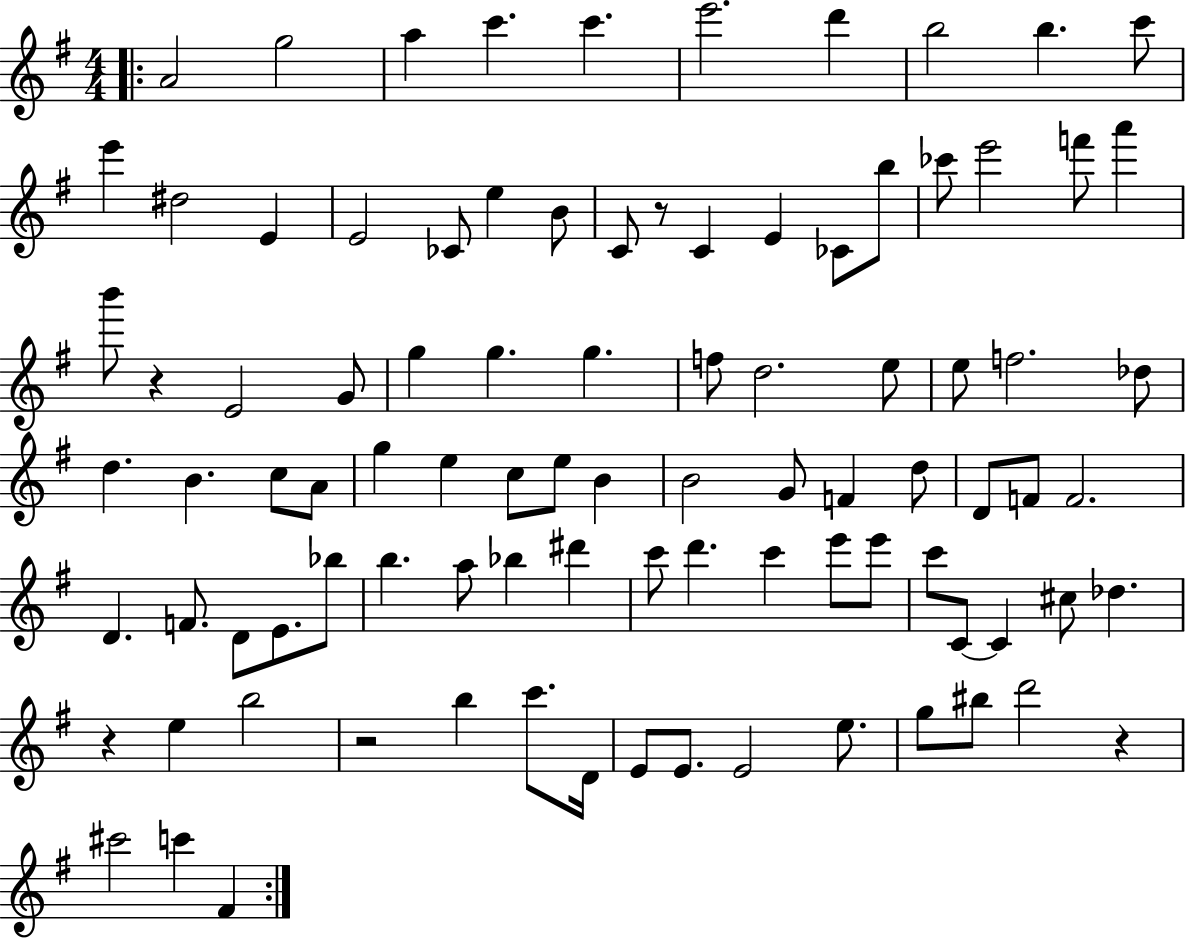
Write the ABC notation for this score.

X:1
T:
M:4/4
L:1/8
K:G
|: A4 g4 | a2 c'3 c'3 | e'6 d'2 | b4 b3 c' |
e'2 ^d4 E2 | E4 _C e2 B | C z C2 E2 _C b | _c' e'4 =f' a'2 |
b' z2 E4 G | g2 g3 g3 | =f d6 e | e =f6 _d |
d3 B3 c A | g2 e2 c e B2 | B4 G =F2 d | D =F =F6 |
D3 =F3/2 D E3/2 _b | b3 a _b2 ^d'2 | c' d'3 c'2 e' e' | c' C- C2 ^c _d3 |
z2 e2 b4 | z4 b2 c'3/2 D/2 | E E3/2 E4 e3/2 | g ^b d'4 z2 |
^c'4 =c'2 F2 :|